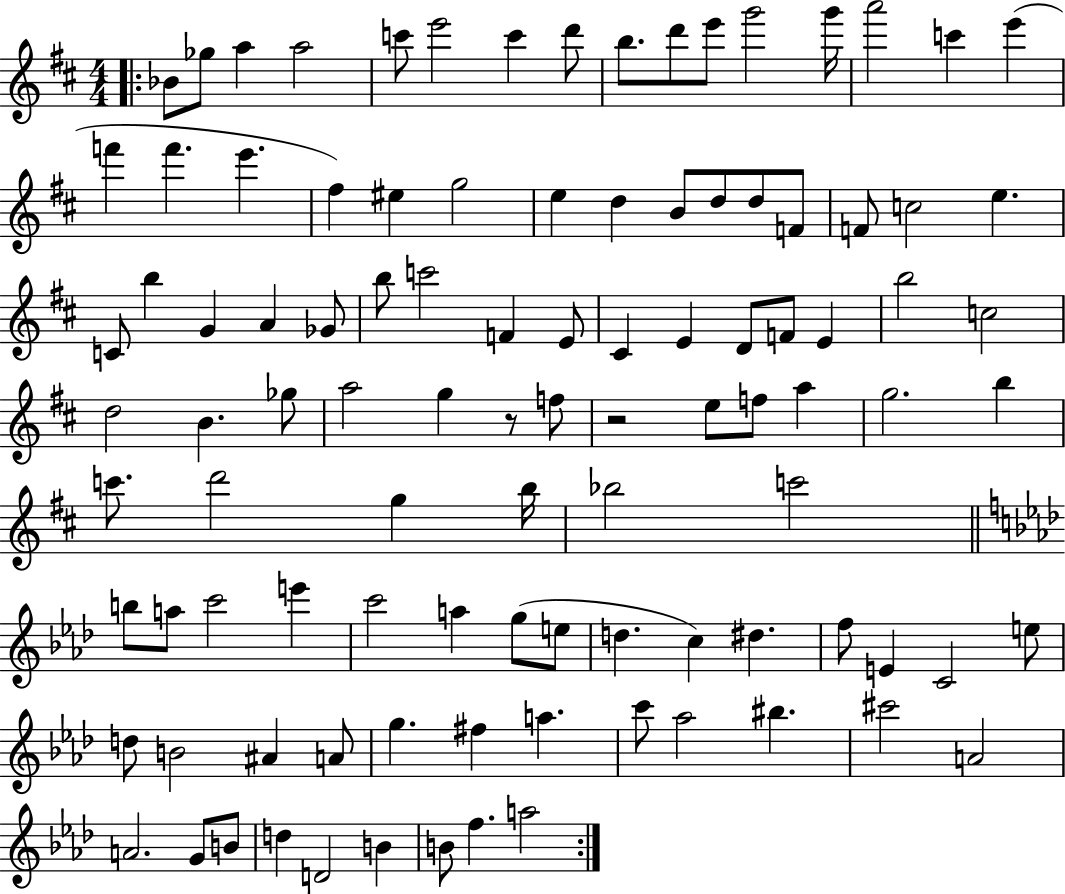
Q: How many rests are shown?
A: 2